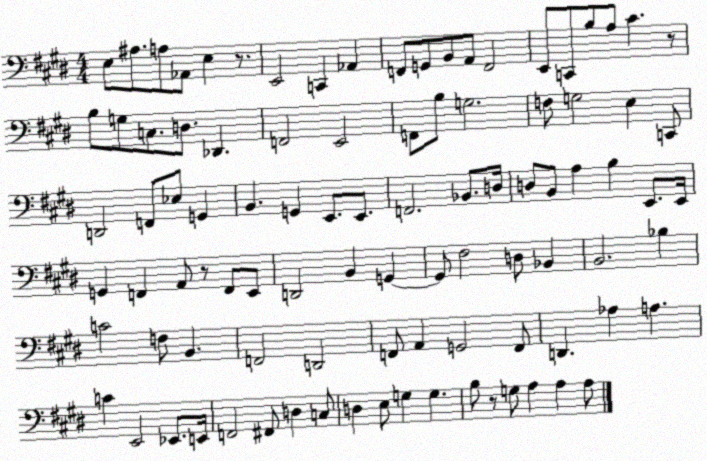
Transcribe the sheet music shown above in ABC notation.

X:1
T:
M:4/4
L:1/8
K:E clef=bass
E, ^A,3/2 =A, _A,, E,2 z3/2 | E,,4 =C,,2 _A,,2 | =F,, =G,, B,, A,, =F,,4 | E,, =C,, B, A, ^C3 z |
B, =G, =C,3/2 =D,3/2 _D,,3 | =F,,4 E,,4 | =F,, B, =G,6 | =F, =G,4 E,2 =C,, |
=D,,4 =F,, _E, =G,,2 | B,,3 =G,,2 E,,3/2 E,,3/2 | =F,,6 _B,,3/2 =D,/2 | =D, B,, A,2 B,2 E,,3/2 E,,/2 |
=G,,2 =F,,2 A,, z =F,, E,, | =D,,4 B,,2 =G,,2- | =G,, F,4 =D, _B,,2 | B,,6 _B,2 |
=C4 =F, B,,3 | =F,,4 =D,,4 | =F,, A,,2 =G,,4 =F,, | =D,,3 _A,2 =A,3 |
=C2 E,,4 _E,,3/2 =E,,/2 | =F,,4 ^F,, =D,2 =C, | =D,2 E, =G,2 =G,3 | B, z =G, A,2 A,2 A, |]